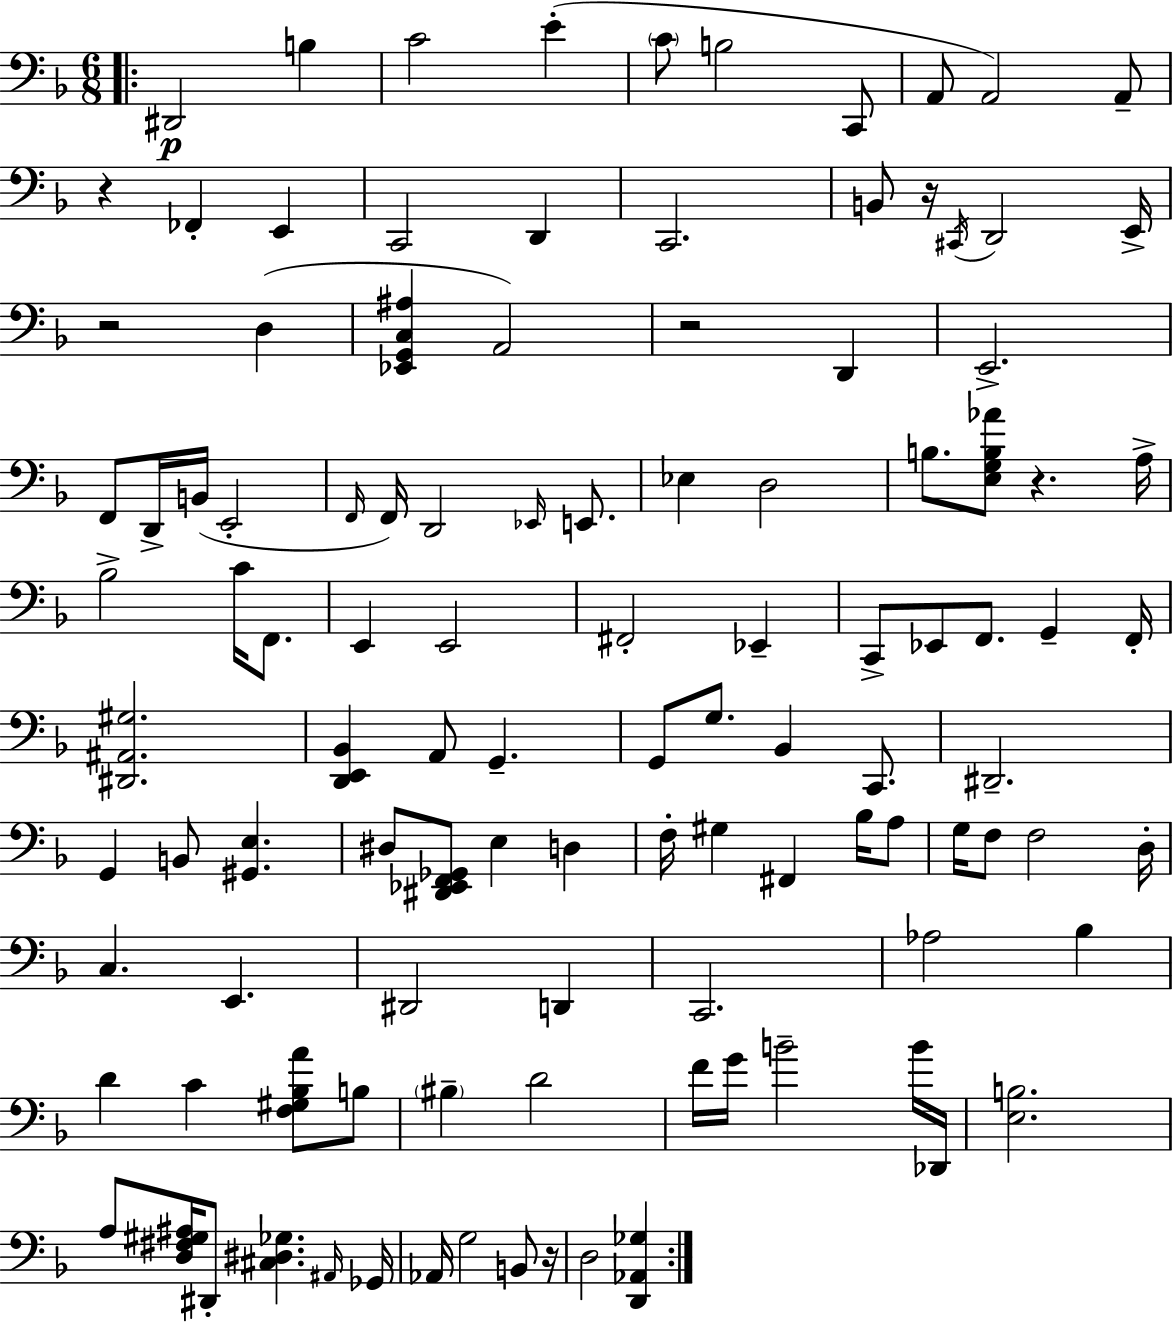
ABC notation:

X:1
T:
M:6/8
L:1/8
K:F clef=bass
|: !p!^D,,4 =B,2 | C4 (.E2 | C =B,4 C,, | A,, A,,4) !tenuto!A,, |
z2 ._F,,2 E,,2 | C,,4 D,,2 | C,,6 | =B,, z/2 {/^C,,/2} D,,4 !accent!E,,/2 |
z4 (D,2 | [_E,,G,,C,^A,]2 =A,,4) | z4 D,,2 | !accent!E,,6 |
F,, !accent!D,,/2 (=B,,/2 .E,,4 | {F,,/2} F,,/2) D,,4 {_E,,/2} =E,,3/2 | _E,2 D,4 | =B,3/2 [E,G,=B,_A] z3 !accent!=A,/2 |
!accent!B,4 C/2 F,,3/2 | E,,2 E,,4 | .^F,,4 !tenuto!_E,,2 | !accent!C,, _E,, F,,3/2 !tenuto!G,,2 .F,,/2 |
[^D,,^A,,^G,]6 | [D,,E,,B,,]2 A,, !tenuto!G,,3 | G,, G,3/2 B,,2 C,,3/2 | !tenuto!^D,,6 |
G,,2 =B,, [^G,,E,]3 | ^D, [^D,,_E,,F,,_G,,] =E,2 =D,2 | .F,/2 ^G,2 ^F,,2 B,/2 A, | G,/2 F, F,4 .D,/2 |
C,3 E,,3 | ^D,,4 =D,,2 | C,,6 | _A,4 B,2 |
D2 C2 [F,^G,B,A] =B, | !tenuto!^B,2 D4 | F/2 G/2 !tenuto!=B4 =B/2 _D,,/2 | [E,=B,]6 |
A, [D,^F,^G,^A,]/2 .^D,, [^C,^D,_G,]3 {^A,,/2} _G,,/2 | _A,,/2 G,4 =B,, z/2 | D,4 [D,,_A,,_G,]2 :|